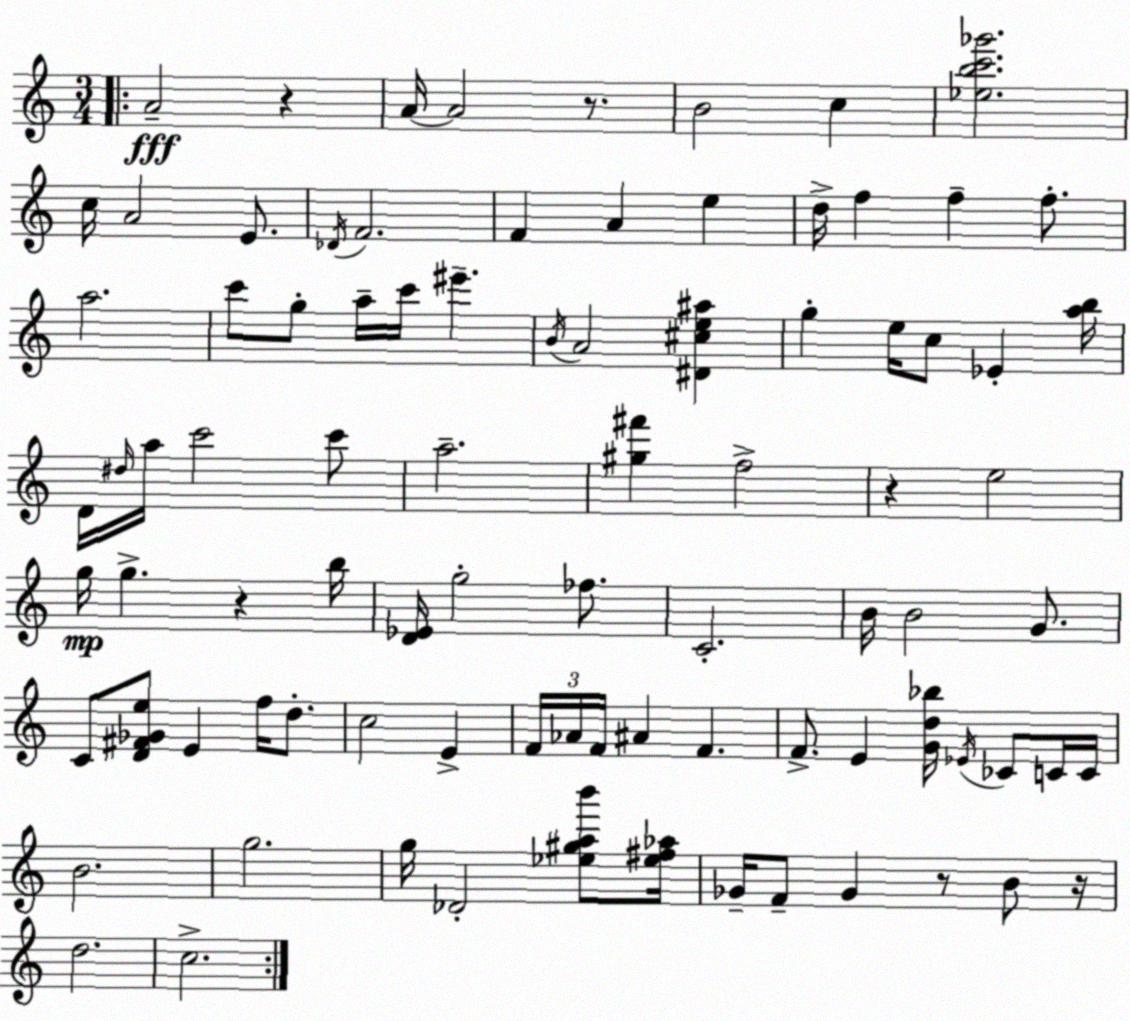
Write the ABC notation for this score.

X:1
T:
M:3/4
L:1/8
K:C
|: !fff!!tenuto!A4 z2 | A/2- A4 z3/2 | B4 c2 | [_ebc'_g']6 |
c/2 A4 E3/2 | {/_D/2} F6 | F2 A2 e2 | !accent!d/2 f2 !tenuto!f2 .f3/2 |
a6 | c' .g !tenuto!a/2 c'/2 !tenuto!^e'3 | {/B/2} A4 [^D^ce^a]2 | .g2 e/2 c ._E2 [ab]/2 |
D/2 {^d/2} a/2 c'4 c' | !tenuto!a6 | [^g^f']2 !accent!=f4 | z2 e4 |
!mp!g/2 !accent!g3 z2 b/2 | [D_E]/2 .g4 _f3/2 | .C6 | B/2 B4 G3/2 |
C [D^F_Ge] E2 =f/2 .d3/2 | c4 !accent!E2 | (3F/2 _A/2 F/2 ^A2 F3 | !accent!F3/2 E2 [Gd_b]/2 {/_E/2} _C =C/2 =C/2 |
B6 | g6 | g/2 ._D4 [_e^gab'] [_e^f_a]/2 | !tenuto!_G/2 !tenuto!F _G2 z B z/2 |
d6 | !accent!c6 :|